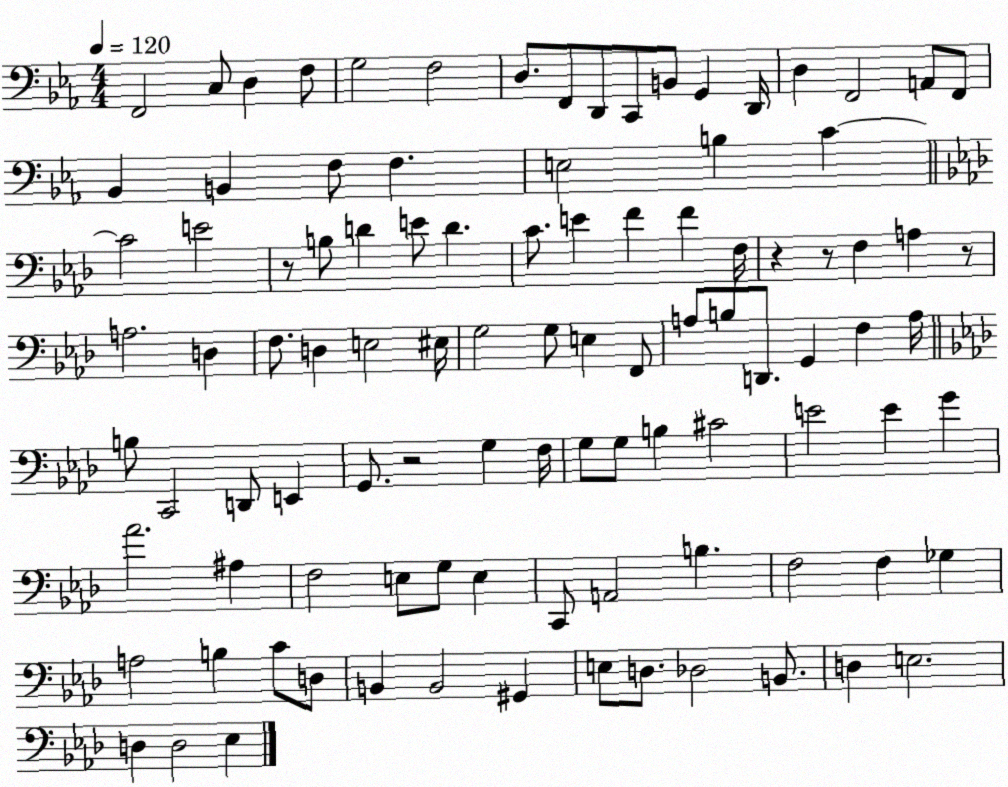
X:1
T:
M:4/4
L:1/8
Q:1/4=120
K:Eb clef=bass
F,,4 C, D,2 F, | G,4 F,4 | D,3/2 F,, D,, C,, =B,, G,,2 D,,/2 | D,2 F,,4 =A,, F,, |
B,,2 =B,,2 F, F,3 | =E,4 =B,2 C2- ||
K:Ab clef=bass
C4 =E4 | z =B, =D2 =E =D3 | C3/2 =E2 F2 F2 F,/2 | z2 z F,2 =A,2 z |
=A,6 =D,2 | F,3/2 =D,2 =E,4 ^E,/2 | G,4 G, =E,2 F,, | =A, =B, =D,,3/2 G,,2 F,2 =A,/2 ||
K:Fm clef=bass
=B, C,,4 =D,, =E,,2 | G,,3/2 z4 G,2 F,/2 | G, G, =B,2 ^C4 | =E4 =E2 G2 |
A6 ^A,2 | F,4 =E, G, =E,2 | C,, =A,,4 =B,3 | F,4 F,2 _G,2 |
=A,4 =B,2 C =D, | =B,,2 =B,,4 ^G,,2 | =E, =D,3/2 _D,4 =B,,3/2 | =D,2 =E,6 |
=D,2 =D,4 E,2 |]